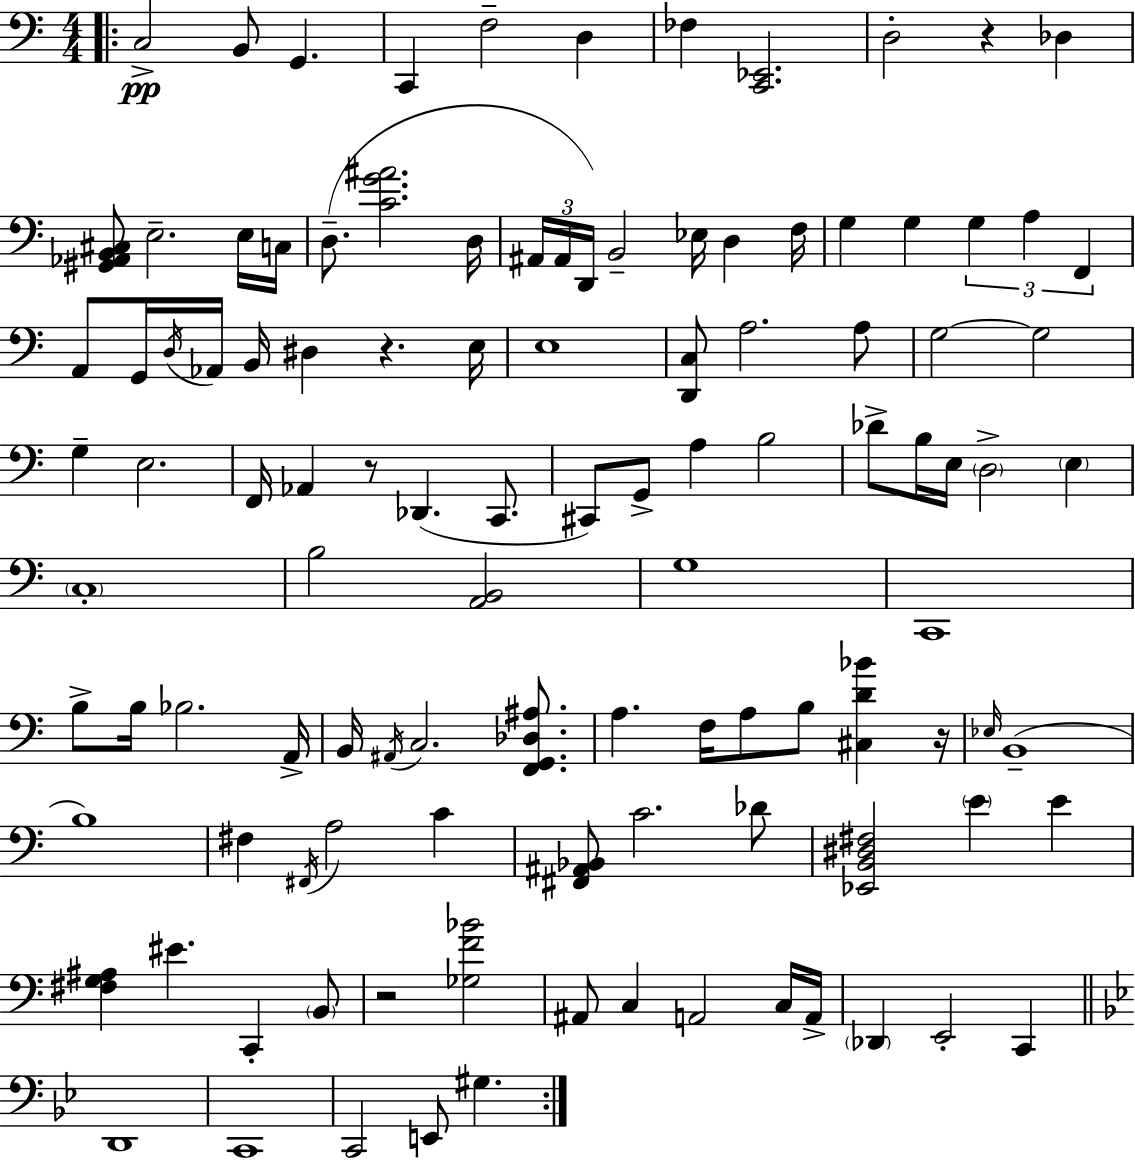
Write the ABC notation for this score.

X:1
T:
M:4/4
L:1/8
K:Am clef=bass
|: !pp!!accent!C,4 B,, G,,3 | C,,2 !tenuto!F,4 D,2 | _F,2 [C,,_E,,]6 | .D,4 z2 _D,2 |
[^G,,_A,,B,,^C,] !tenuto!E,6 E,/2 =C,/2 | (!tenuto!D,3/2 [CG^A]6 D,/2 | (3^A,,/2 ^A,,/2 D,,/2) !tenuto!B,,4 _E,/2 D,2 F,/2 | G,2 G,2 (3G,2 A,2 F,,2 |
A,, G,,/2 {/D,/2} _A,,/2 B,,/2 ^D,2 z3 E,/2 | E,8 | [D,,C,] A,6 A, | G,4- G,4 |
!tenuto!G,2 E,6 | F,,/2 _A,,2 z (_D,,3 C,,3/2 | ^C,,) !accent!G,, A,2 B,4 | !accent!_D B,/2 E,/2 !accent!=D,4 E,2 |
.C,8 | B,4 [A,,B,,]4 | G,8 | C,,8 |
!accent!B, B,/2 _B,6 !accent!A,,/2 | B,,/2 {/^A,,/2} C,6 [F,,G,,_D,^A,]3/2 | A,3 F,/2 A, B, [^C,D_B]2 z/2 | {_E,/2} (!tenuto!B,,8 |
B,8) | ^F,2 {/^F,,/2} A,4 C2 | [^F,,^A,,_B,,] C6 _D | [_E,,B,,^D,^F,]4 =E2 =E2 |
[^F,G,^A,]2 ^E3 .C,,2 B,, | z4 [_G,F_B]4 | ^A,, C,2 =A,,4 C,/2 !accent!=A,,/2 | _D,,2 .E,,4 C,,2 ||
K:Bb clef=bass
D,,8 | C,,8 | C,,4 =E,, ^G,3 :|